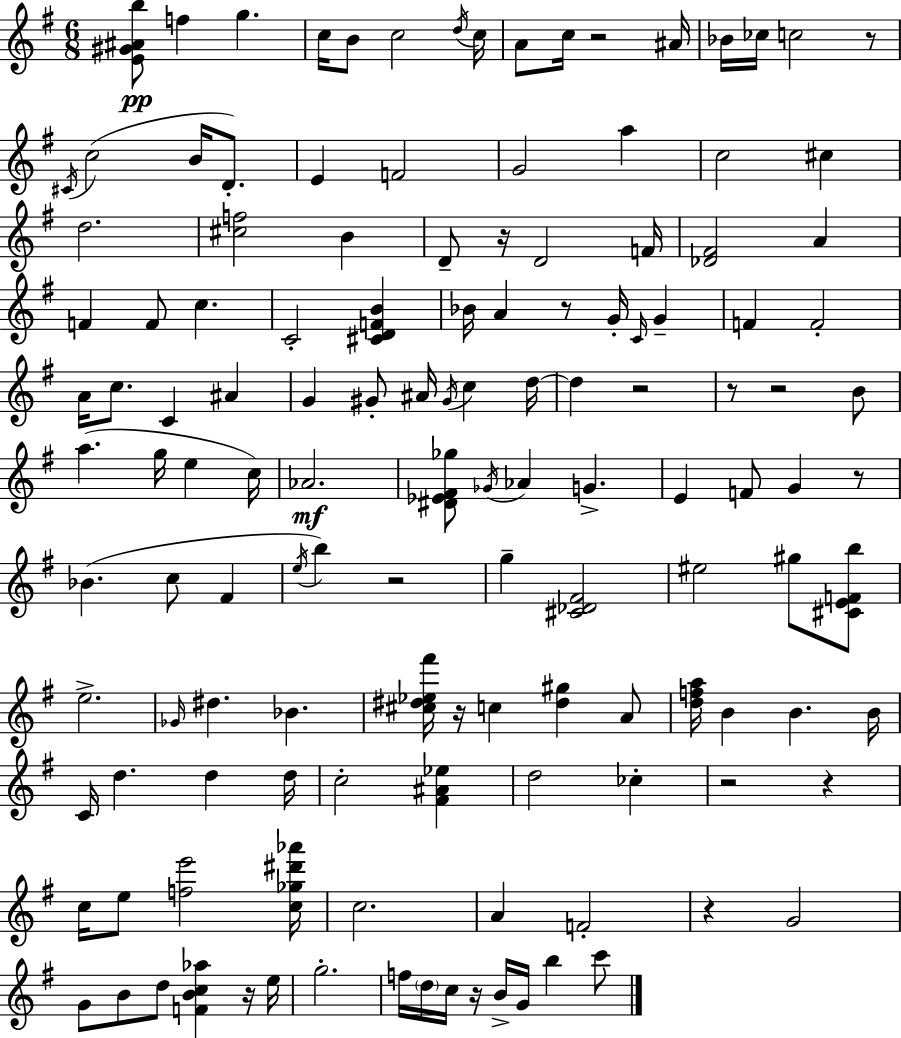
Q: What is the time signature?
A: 6/8